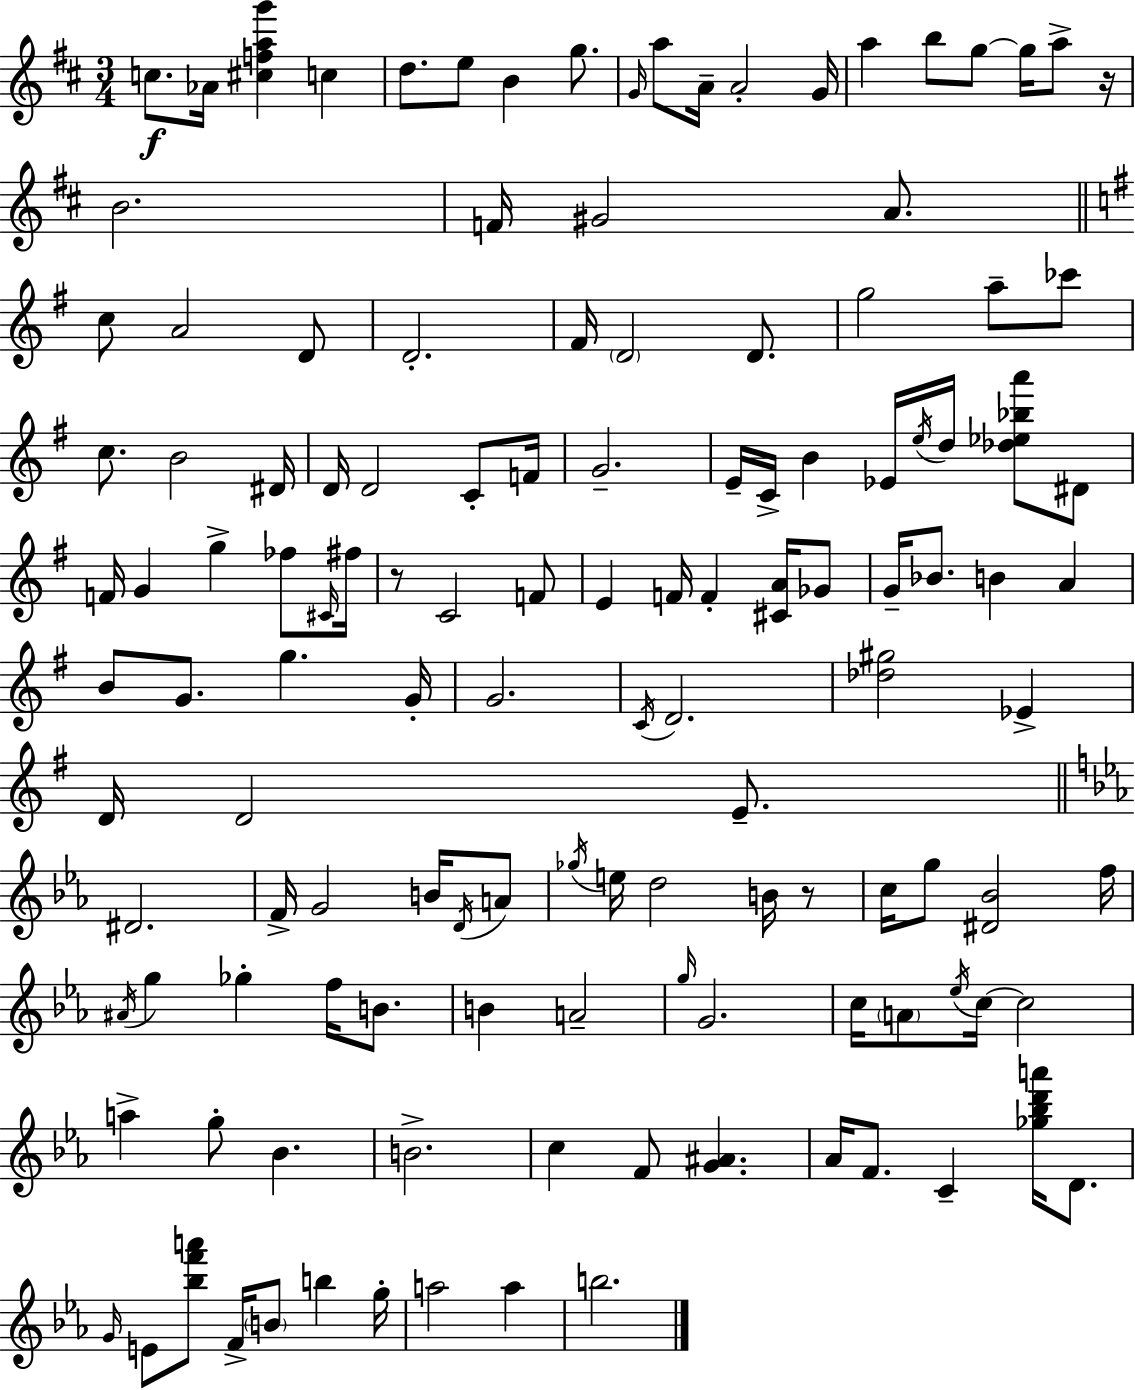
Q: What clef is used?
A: treble